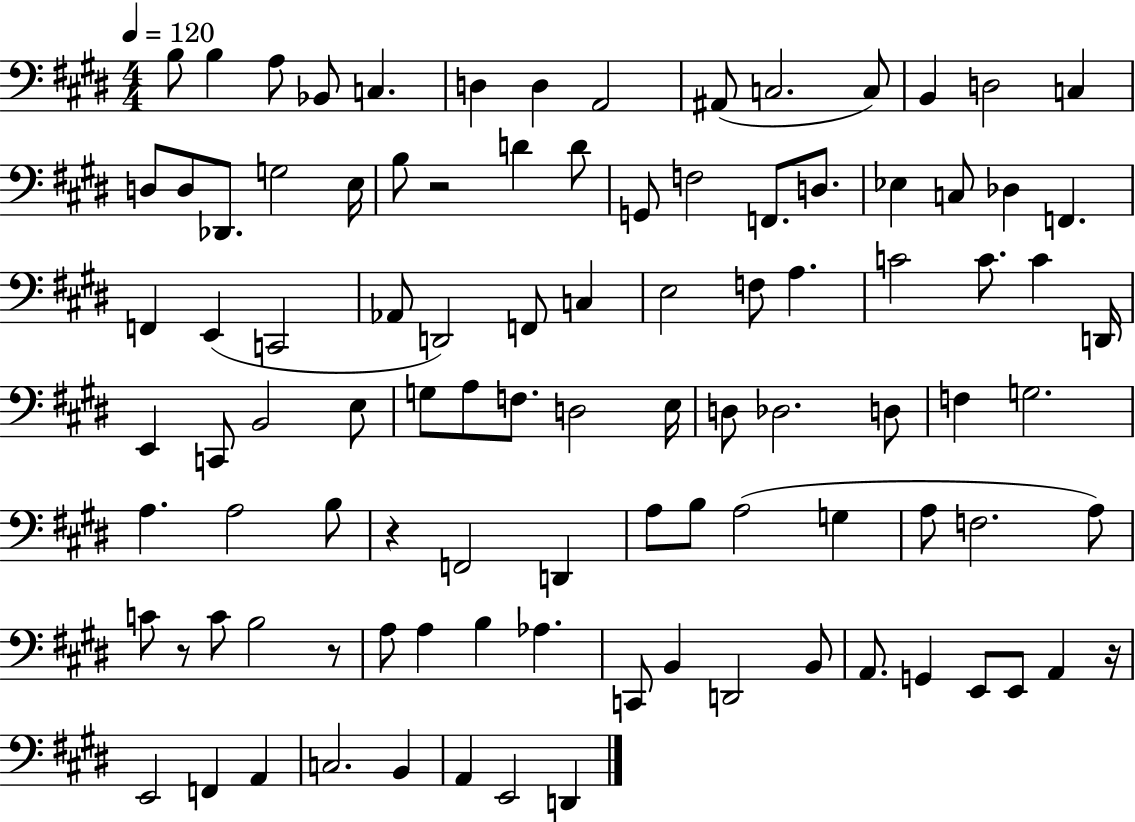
X:1
T:
M:4/4
L:1/8
Q:1/4=120
K:E clef=bass
B, B,2 A, _B,, =C,3 | =D,2 =D,2 A,,4 | (^A,, =C,6 =C,) | B,,2 =D,4 =C,2 |
=D, =D, _D,,3/2 =G,4 E,/2 | B, z4 =D2 =D | =G,, =F,4 =F,,3/2 =D,3/2 | _E,2 =C, _D,2 =F,,3 |
=F,,2 (E,,2 =C,,4 | _A,, =D,,4) =F,, =C,2 | E,4 =F, A,3 | =C4 =C3/2 =C2 =D,,/2 |
E,,2 =C,, B,,4 E, | =G, A, =F,3/2 =D,4 E,/2 | =D, _D,6 =D, | =F,2 =G,6 |
A,3 A,4 B, | z2 =F,,4 =D,,2 | A, B, (A,4 =G,2 | A, =F,6 A,) |
=C z =C B,4 z | A, A,2 B,2 _A,3 | =C,, B,,2 =D,,4 B,, | A,,3/2 =G,,2 E,, E,, A,,2 z/2 |
E,,4 =F,,2 A,,2 | =C,6 B,,2 | A,,2 E,,4 =D,,2 |]